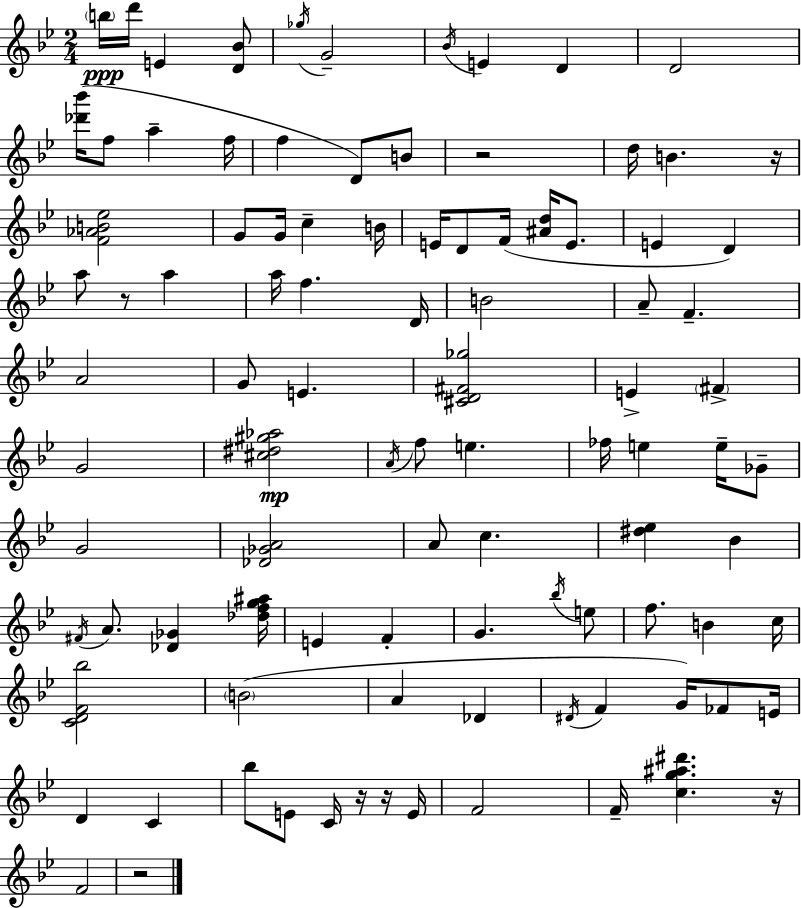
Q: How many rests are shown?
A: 7